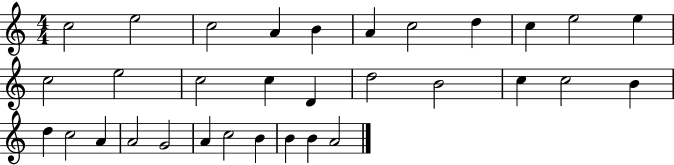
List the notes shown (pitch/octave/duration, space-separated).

C5/h E5/h C5/h A4/q B4/q A4/q C5/h D5/q C5/q E5/h E5/q C5/h E5/h C5/h C5/q D4/q D5/h B4/h C5/q C5/h B4/q D5/q C5/h A4/q A4/h G4/h A4/q C5/h B4/q B4/q B4/q A4/h